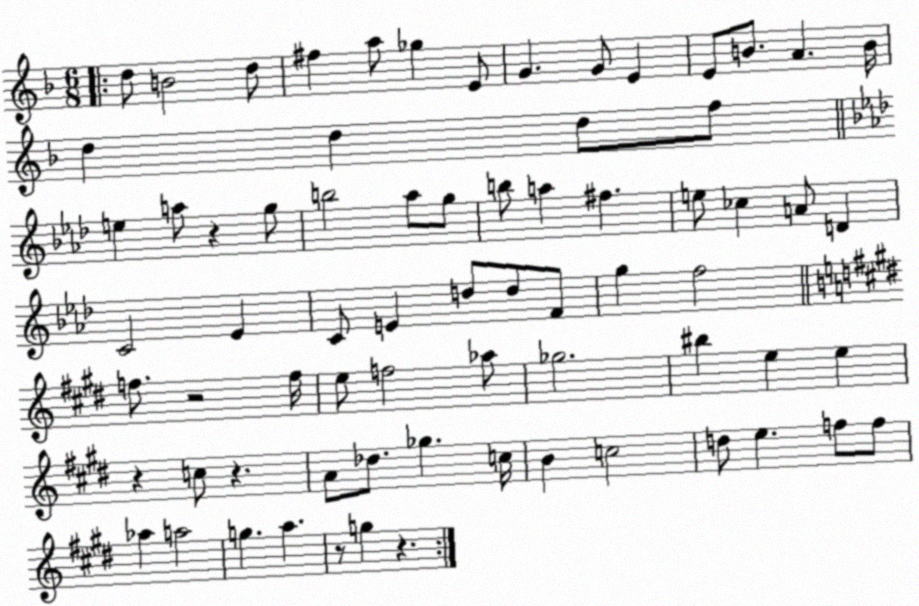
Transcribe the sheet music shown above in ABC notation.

X:1
T:
M:6/8
L:1/8
K:F
|: d =B4 d | ^f2 a _g2 E | G3 G E2 | E =B3/2 A3 =B/2 |
d2 d2 d f ||
K:Ab
=e2 =a z2 g | =b4 a g | =b =a2 ^f3 | =e _c2 =A =D2 |
C4 E2 | C =E2 =d =d F | g2 f4 ||
K:E
=f3/2 z4 =f/2 | e =f4 _a | _g6 | ^b2 e2 e2 |
z2 =c z3 | A _d3/2 _g3 =c/2 | B2 =c4 | =d e3 =f =f |
_a2 =a4 | =g3 a3 | z =g2 z3 :|